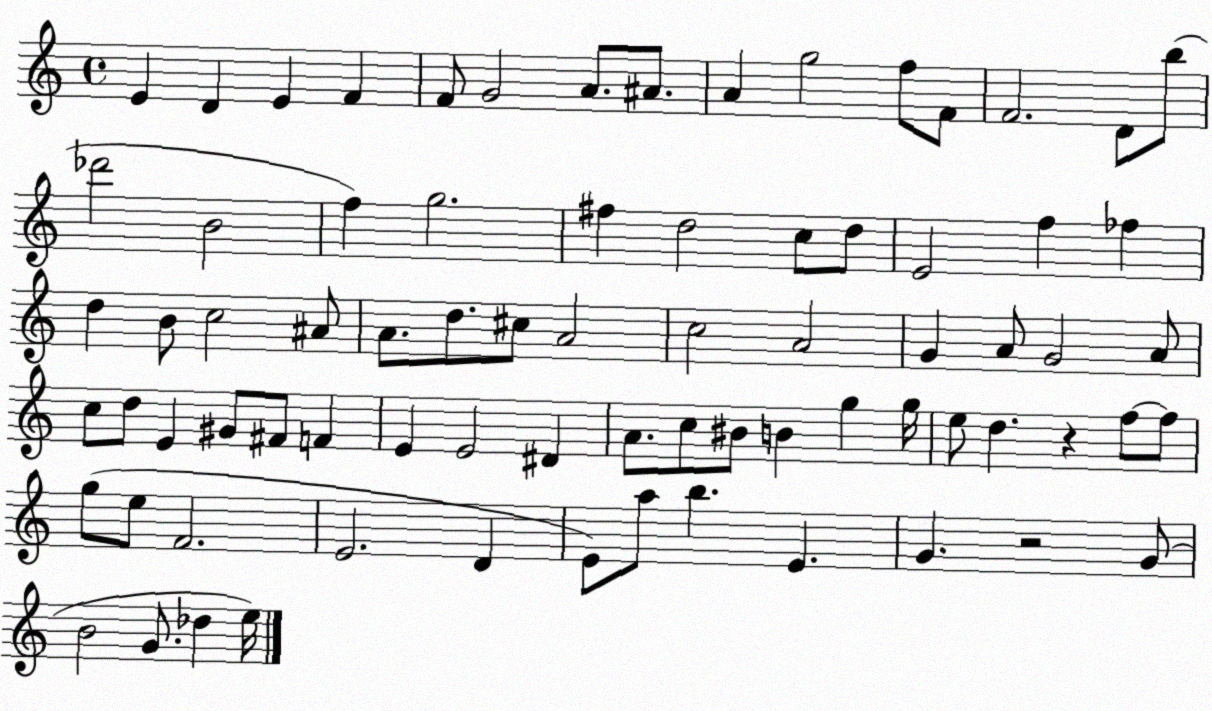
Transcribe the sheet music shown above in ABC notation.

X:1
T:
M:C
L:1/8
K:C
E2 D2 E2 F2 | F G4 A3/2 ^A3/2 | A2 g4 f F | F6 D (b |
_d'4 B4 | f2) g6 | ^f2 d4 c d | E4 f2 _f2 |
d2 B c4 ^A | A3/2 d3/2 ^c A4 | c4 A4 | G2 A G4 A |
c d E2 ^G ^F =F2 | E2 E4 ^D2 | A3/2 c ^B =B2 g2 g/2 | e d3 z2 f- f |
(g e F6 | E6 D2 | E) a b3 E3 | G3 z4 (G |
B4 G3/2 _d2 e/2) |]